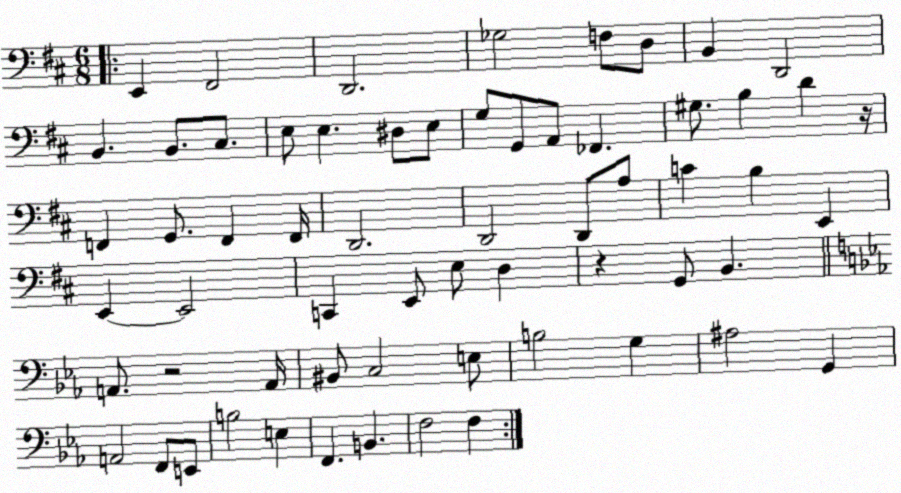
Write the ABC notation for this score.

X:1
T:
M:6/8
L:1/8
K:D clef=bass
|: E,,2 F,,4 | D,,6 | _G,4 =F, D, | B,,2 D,,4 |
B,,3 B,,3/2 C,3/2 | E, E,3 ^D, E, | G, G,, A,, _F,,3 | ^G,3/2 B,2 D2 z/2 |
=F,,2 G,,3/2 =F,,2 =F,,/2 | D,,6 | D,,4 D,, A, | =C2 B,2 E,,2 |
E,,2- E,,4 | =C,,2 E,, E, D,2 | z2 G,, B,,3 ||
K:Eb clef=bass
=A,,3/2 z4 =A,,/2 | ^B,, C,4 =E, | =B,4 G,2 | ^A,4 G,,2 |
=A,,4 F,, =E,, | =B,4 =E,2 | F,,3 =B,,3 | F,4 F,2 :|